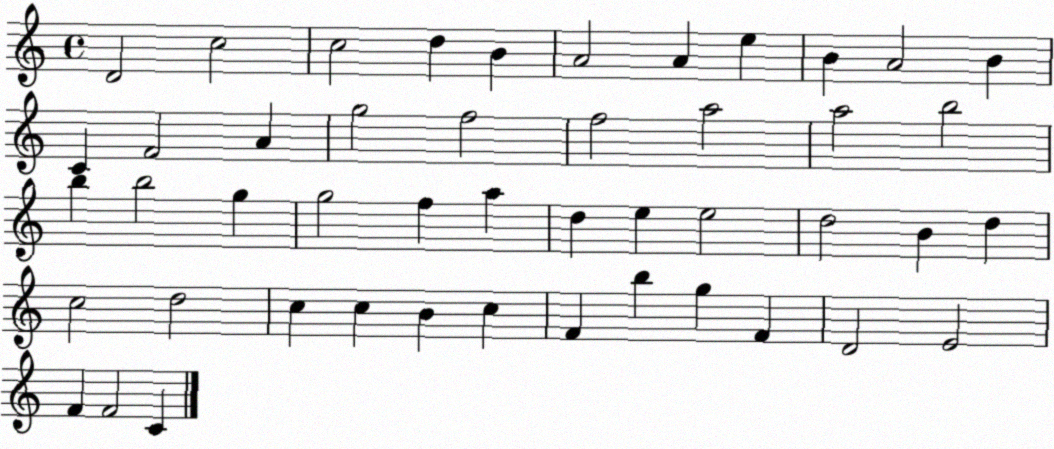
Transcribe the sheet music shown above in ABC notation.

X:1
T:
M:C
L:1/8
K:C
D4 c4 | c4 d2 B2 | A4 A2 e2 | B2 A4 B2 |
C2 F4 A2 | g4 f4 | f4 a4 | a4 b4 |
b2 b4 g2 | g4 f2 a2 | d2 e2 e4 | d4 B2 d2 |
c4 d4 | c2 c2 B2 c2 | F2 b2 g2 F2 | D4 E4 |
F2 F4 C2 |]